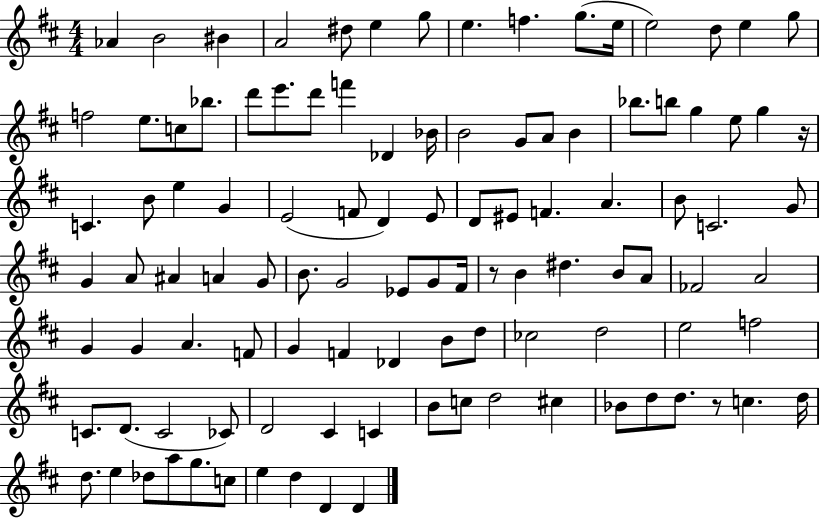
X:1
T:
M:4/4
L:1/8
K:D
_A2 B4 ^B2 | A4 ^d e2 g | e3 =f3 (g3/2 e/2 | e4) d e2 g |
=f4 e3/2 =c _b3/2 | d' e'3/2 d' =f'2 _D2 _B/2 | B4 G A B2 | _b3/2 =b g2 e g2 z/2 |
=C3 B e2 G2 | (E4 =F D2) E | D ^E =F3 A3 | B =C6 G |
G2 A ^A2 =A2 G | B3/2 G4 _E G F/2 | z B2 ^d3 B A | _F4 A4 |
G2 G2 A3 =F | G2 =F2 _D2 B =d | _c4 d4 | e4 =f4 |
=C3/2 (D3/2 =C4 _C) | D4 C2 =C2 | B =c d4 ^c2 | _B d d3/2 z =c3 d/2 |
d3/2 e2 _d a g3/2 =c | e2 d2 D2 D2 |]